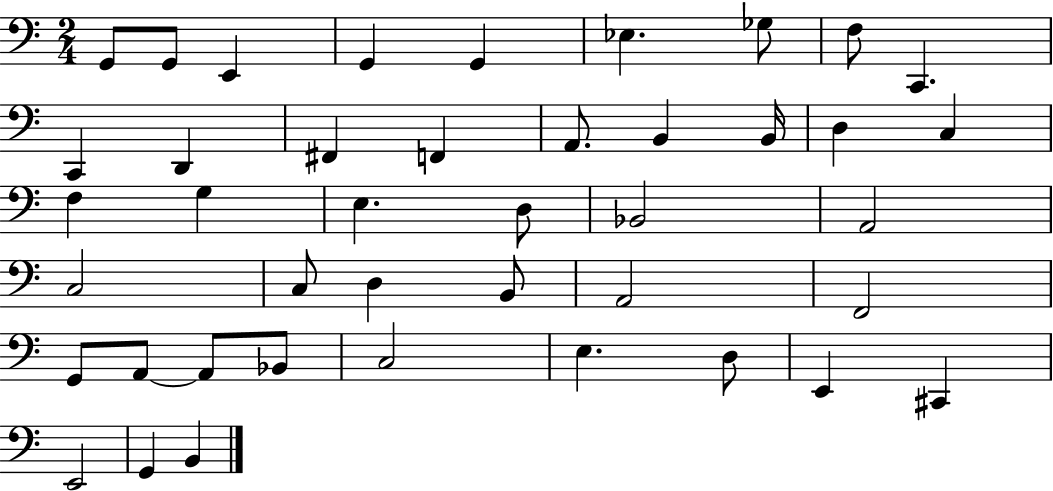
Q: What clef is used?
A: bass